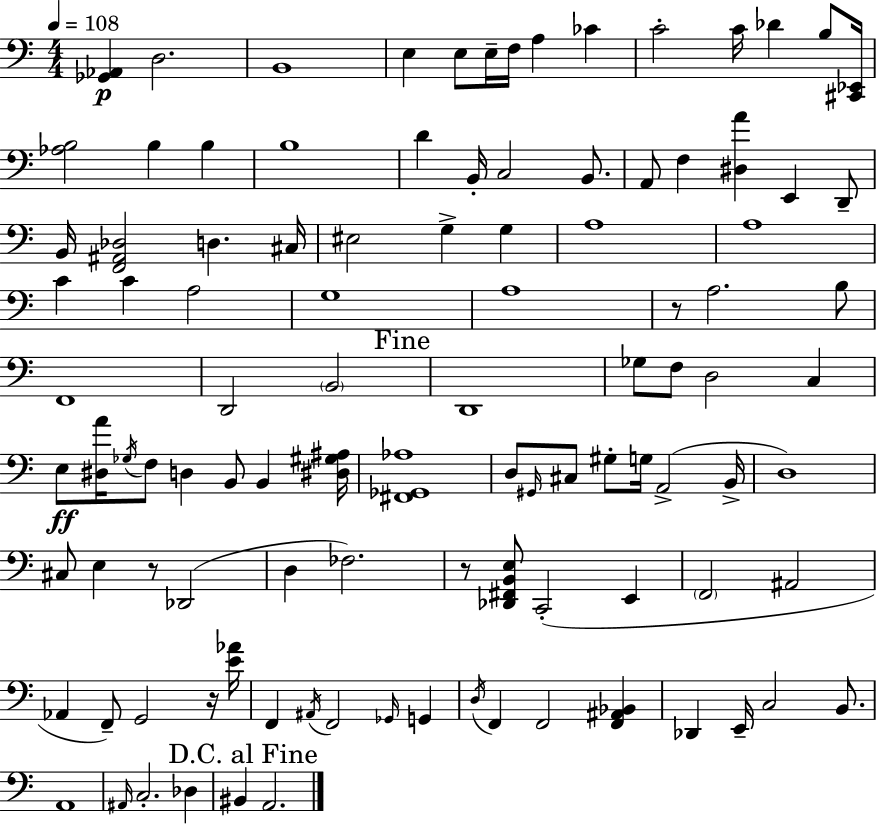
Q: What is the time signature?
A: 4/4